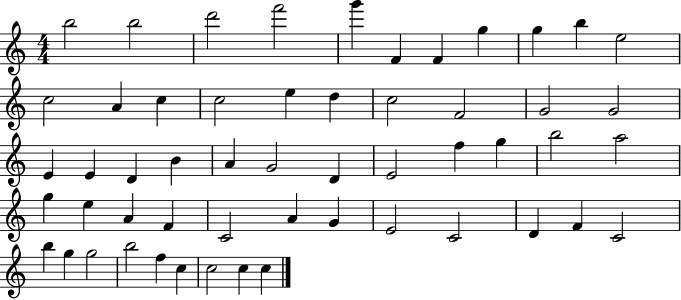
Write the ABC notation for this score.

X:1
T:
M:4/4
L:1/8
K:C
b4 b4 | d'4 f'4 | g'2 F2 F2 g2 | g2 b2 e4 |
c4 A2 c2 | c4 e2 d2 | c4 F4 | G4 G4 |
E2 E2 D2 B2 | A2 G4 D2 | E4 f2 g2 | b4 a4 |
g2 e2 A2 F2 | C4 A2 G2 | E4 C4 | D2 F2 C4 |
b2 g2 g4 | b4 f2 c2 | c4 c2 c2 |]